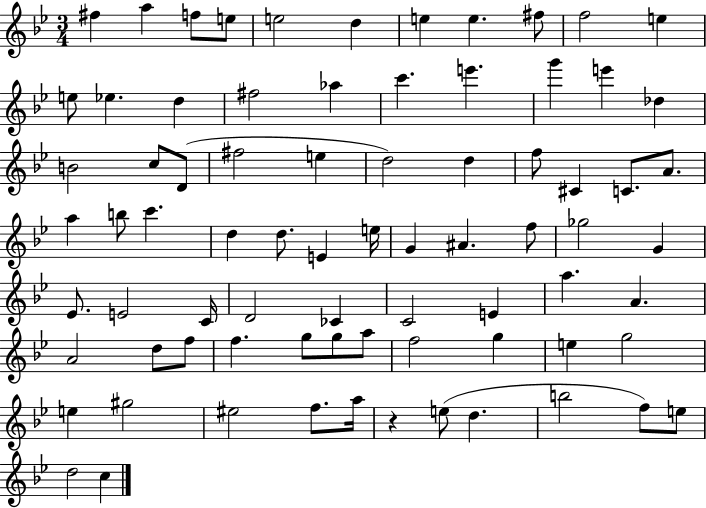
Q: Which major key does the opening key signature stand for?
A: Bb major